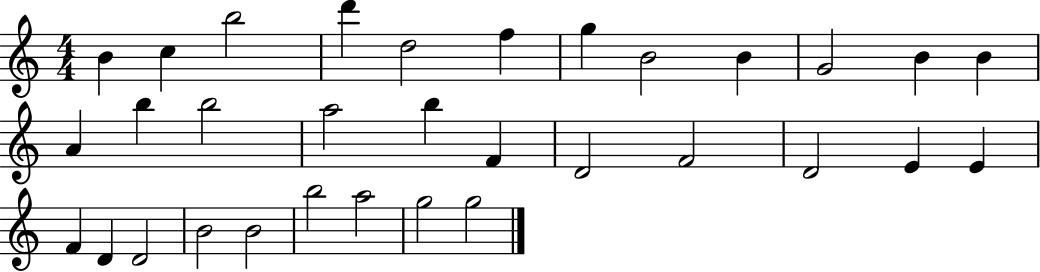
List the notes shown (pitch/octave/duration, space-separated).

B4/q C5/q B5/h D6/q D5/h F5/q G5/q B4/h B4/q G4/h B4/q B4/q A4/q B5/q B5/h A5/h B5/q F4/q D4/h F4/h D4/h E4/q E4/q F4/q D4/q D4/h B4/h B4/h B5/h A5/h G5/h G5/h